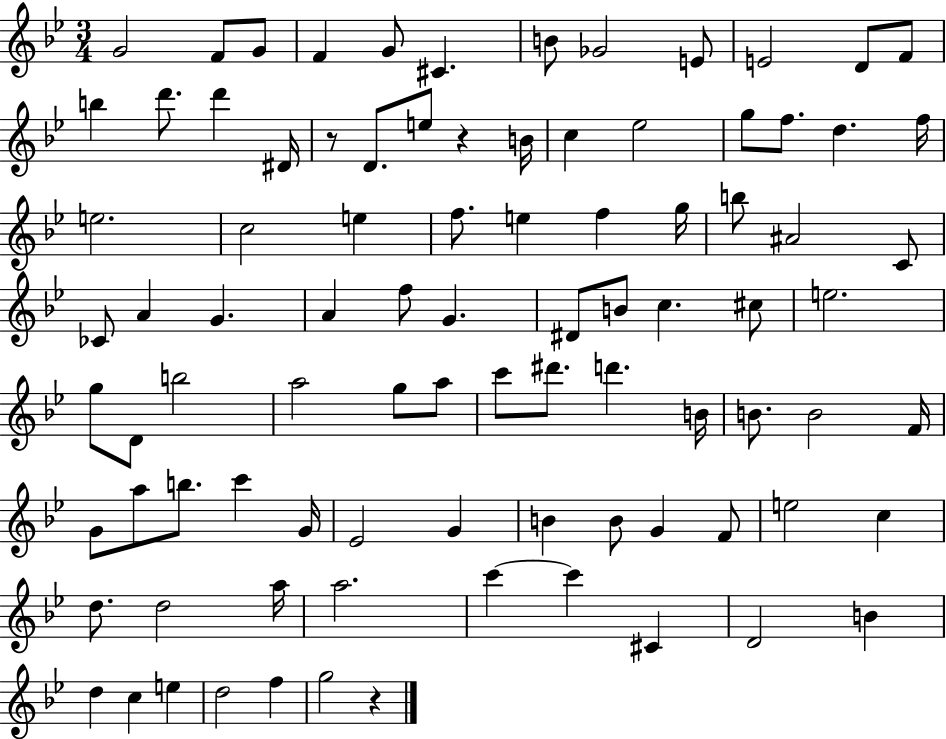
G4/h F4/e G4/e F4/q G4/e C#4/q. B4/e Gb4/h E4/e E4/h D4/e F4/e B5/q D6/e. D6/q D#4/s R/e D4/e. E5/e R/q B4/s C5/q Eb5/h G5/e F5/e. D5/q. F5/s E5/h. C5/h E5/q F5/e. E5/q F5/q G5/s B5/e A#4/h C4/e Cb4/e A4/q G4/q. A4/q F5/e G4/q. D#4/e B4/e C5/q. C#5/e E5/h. G5/e D4/e B5/h A5/h G5/e A5/e C6/e D#6/e. D6/q. B4/s B4/e. B4/h F4/s G4/e A5/e B5/e. C6/q G4/s Eb4/h G4/q B4/q B4/e G4/q F4/e E5/h C5/q D5/e. D5/h A5/s A5/h. C6/q C6/q C#4/q D4/h B4/q D5/q C5/q E5/q D5/h F5/q G5/h R/q